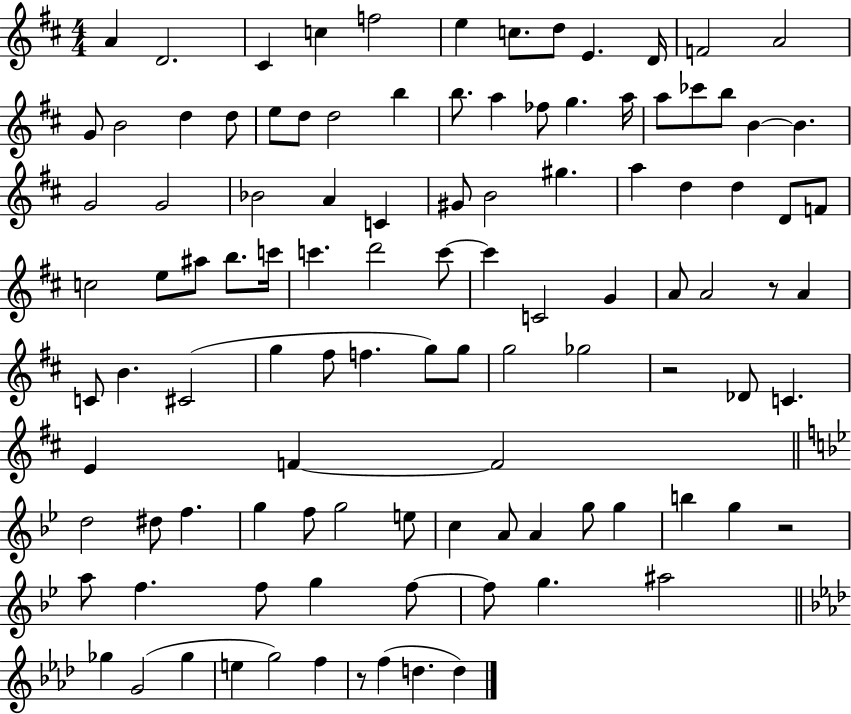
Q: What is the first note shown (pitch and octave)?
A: A4